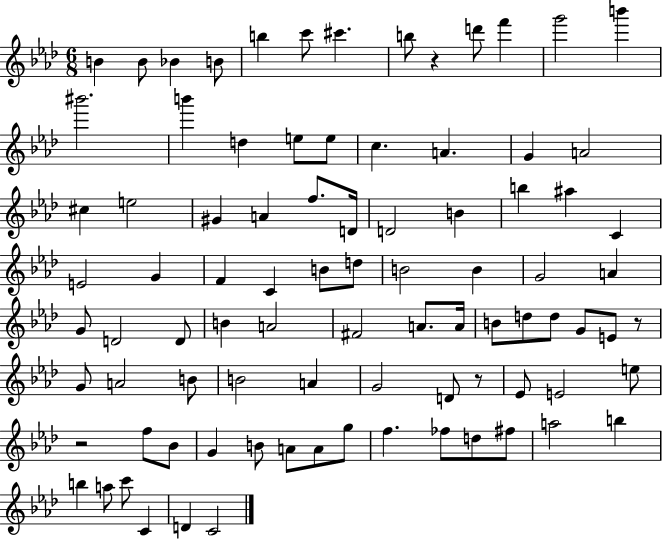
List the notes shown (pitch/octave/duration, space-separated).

B4/q B4/e Bb4/q B4/e B5/q C6/e C#6/q. B5/e R/q D6/e F6/q G6/h B6/q B#6/h. B6/q D5/q E5/e E5/e C5/q. A4/q. G4/q A4/h C#5/q E5/h G#4/q A4/q F5/e. D4/s D4/h B4/q B5/q A#5/q C4/q E4/h G4/q F4/q C4/q B4/e D5/e B4/h B4/q G4/h A4/q G4/e D4/h D4/e B4/q A4/h F#4/h A4/e. A4/s B4/e D5/e D5/e G4/e E4/e R/e G4/e A4/h B4/e B4/h A4/q G4/h D4/e R/e Eb4/e E4/h E5/e R/h F5/e Bb4/e G4/q B4/e A4/e A4/e G5/e F5/q. Fb5/e D5/e F#5/e A5/h B5/q B5/q A5/e C6/e C4/q D4/q C4/h